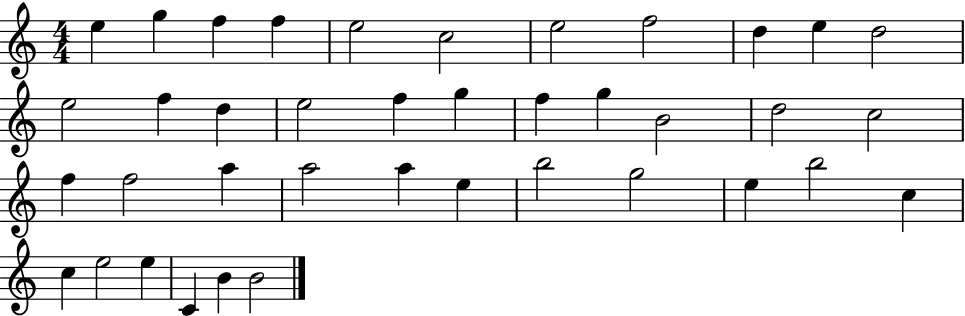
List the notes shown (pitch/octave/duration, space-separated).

E5/q G5/q F5/q F5/q E5/h C5/h E5/h F5/h D5/q E5/q D5/h E5/h F5/q D5/q E5/h F5/q G5/q F5/q G5/q B4/h D5/h C5/h F5/q F5/h A5/q A5/h A5/q E5/q B5/h G5/h E5/q B5/h C5/q C5/q E5/h E5/q C4/q B4/q B4/h